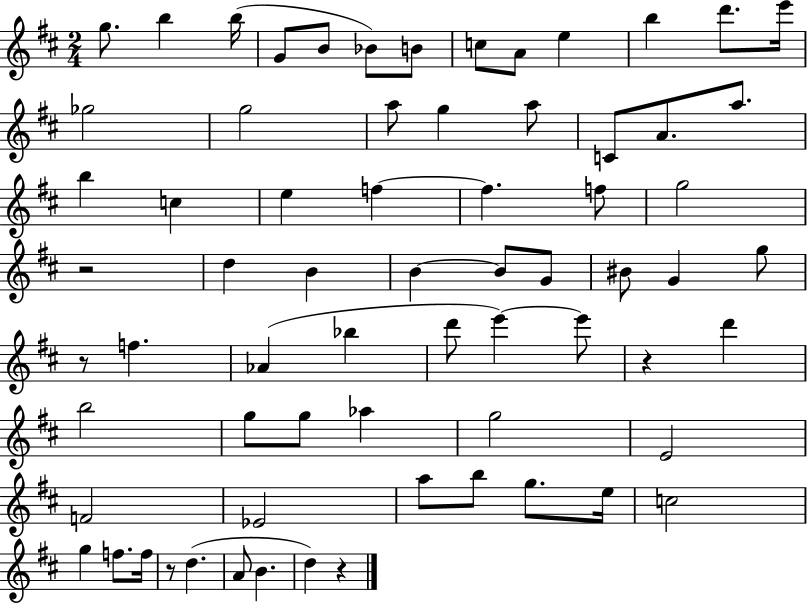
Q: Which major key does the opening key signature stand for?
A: D major